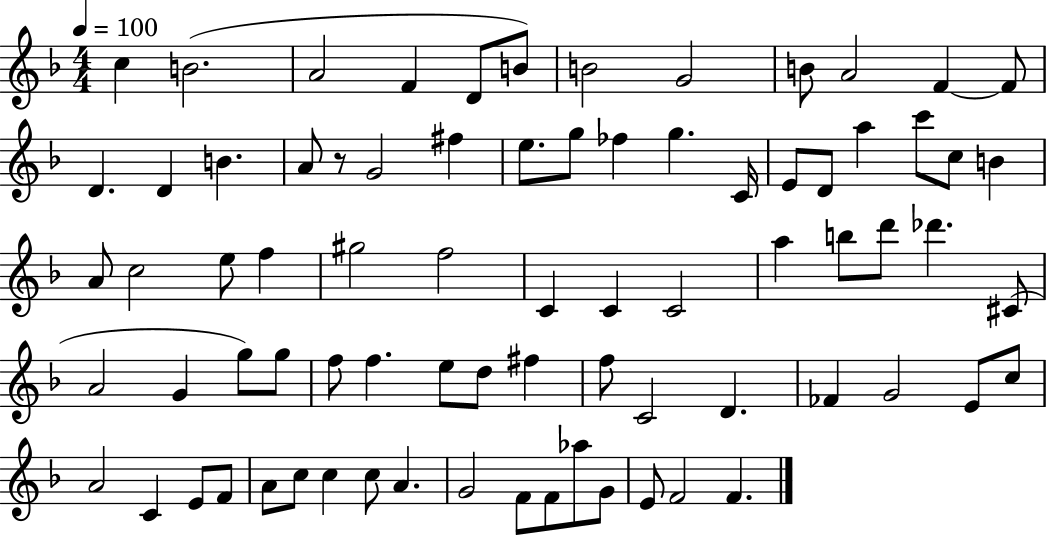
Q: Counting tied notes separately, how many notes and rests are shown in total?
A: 77